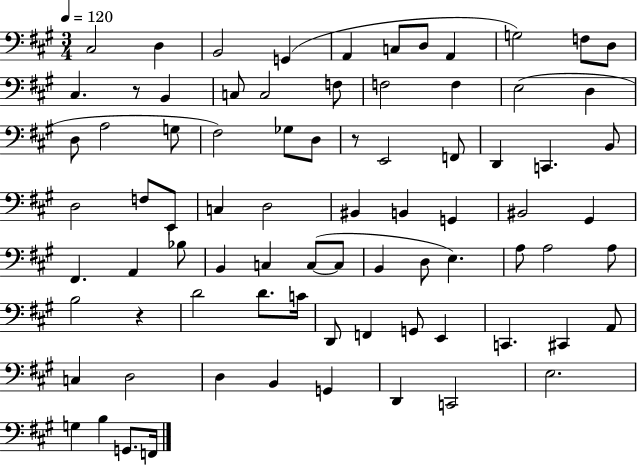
X:1
T:
M:3/4
L:1/8
Q:1/4=120
K:A clef=bass
C,4 D,2 | B,,4 (=G,,2 | A,,2 =C, D, A,,2 | =G,4) =F, D, |
C,3 z B,,2 | =C, =C,4 =F, | =F,4 =F,2 | (E,4 D,2 |
D, A,4 =G, | F,4) _G, D, | z E,,4 =F,, | D,,2 =C,,3 B,, |
D,4 =F, E,, | =C,2 D,4 | ^B,,2 =B,,2 =G,,2 | ^B,,4 G,,2 |
F,,3 A,,2 _B, | B,,2 =C,2 (=C,- =C, | B,,2 D, E,3) | A, A,4 A, |
B,4 z2 | D4 D3/2 =C/2 | D,, =F,,2 =G,, E,,2 | =C,,3 ^C,,2 A,, |
=C,2 D,4 | D,2 B,,2 =G,,2 | D,,2 =C,,4 | E,6 |
=G,2 B,2 =G,,3/2 =F,,/2 |]